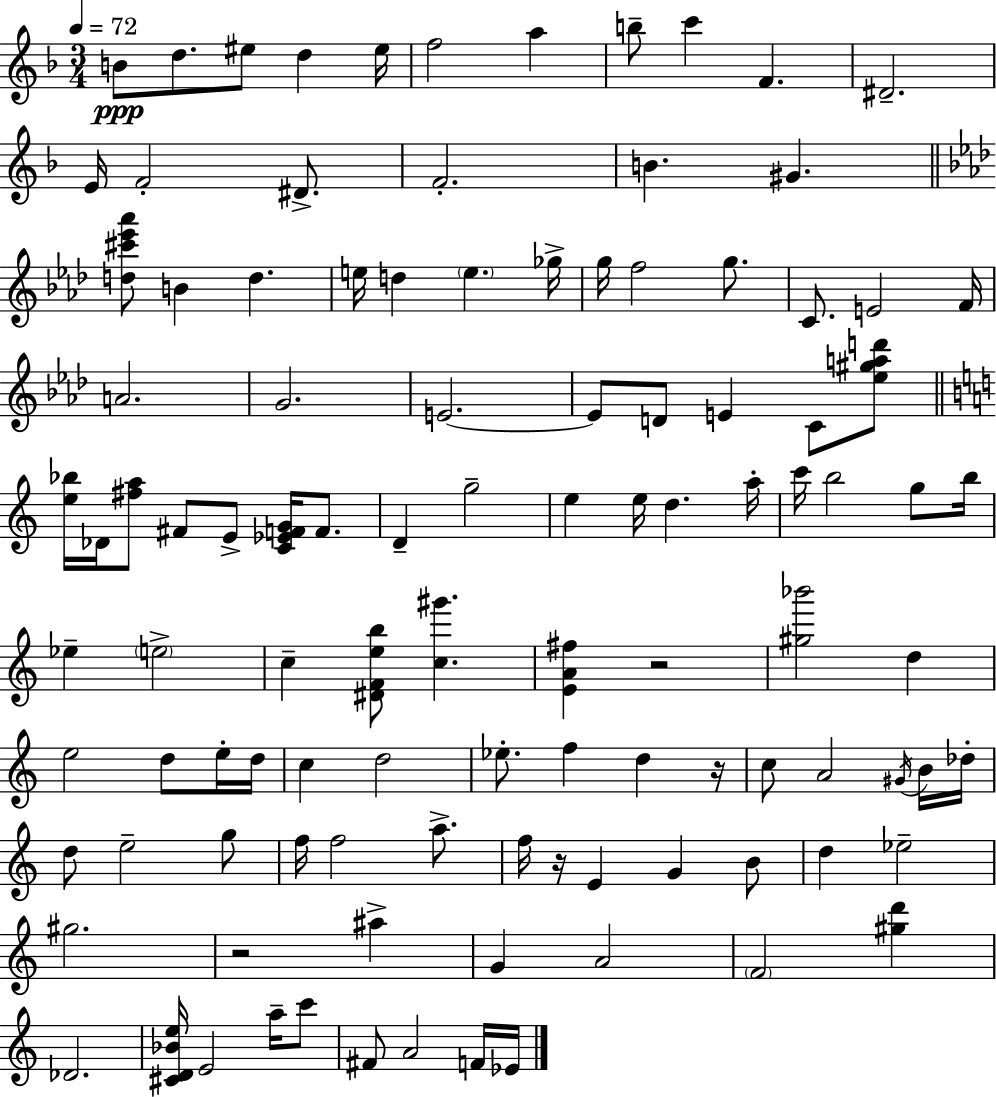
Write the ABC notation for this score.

X:1
T:
M:3/4
L:1/8
Q:1/4=72
K:Dm
!ppp!=B d3/2 ^e d2 ^e/2 | f4 a2 | !tenuto!=b c'2 F3 | !tenuto!^D6 |
E/2 .F4 !accent!^D3/2 | .F6 | =B3 ^G3 ||
K:Fm
[=d^c'e'a'] =B2 =d3 | =e/2 =d2 =e3 !accent!_g/2 | g/2 f4 g3/2 | C3/2 =E4 F/2 |
=A6 | G6 | =E6- | =E =D =E2 C [_e^g=a=d'] ||
K:C
[e_b]/2 _D/2 [^fa] ^F !accent!E [C_E=FG]/2 =F3/2 | !tenuto!D2 !tenuto!g4 | e2 e/2 d3 .a/2 | c'/2 b4 g b/2 |
!tenuto!_e2 !accent!=e4 | !tenuto!c2 [^DFeb] [c^g']3 | [EA^f]2 z4 | [^g_b']4 d2 |
e4 d .e/2 d/2 | c2 d4 | ._e3/2 f2 d2 z/2 | c A4 {/^G/2} B/2 ._d/2 |
d !tenuto!e4 g | f/2 f4 !accent!a3/2 | f/2 z/2 E2 G2 B | d2 !tenuto!_e4 |
^g6 | z4 !accent!^a2 | G2 A4 | F4 [^gd']2 |
_D6 | [^CD_Be]/2 E4 !tenuto!a/2 =c' | ^F A4 =F/2 _E/2 |]